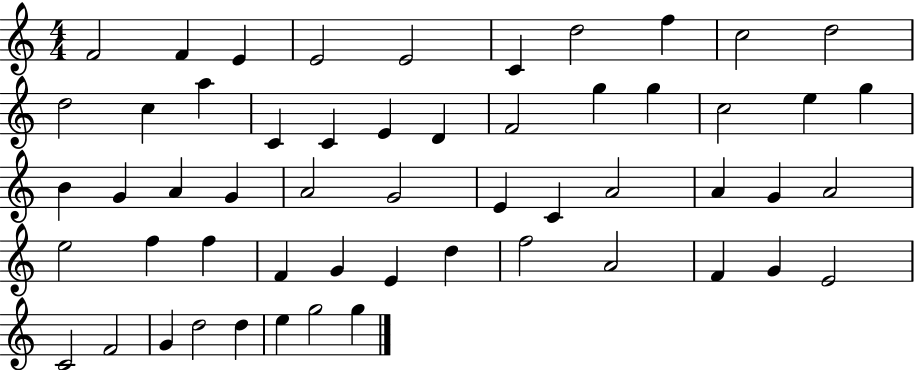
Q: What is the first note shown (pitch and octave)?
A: F4